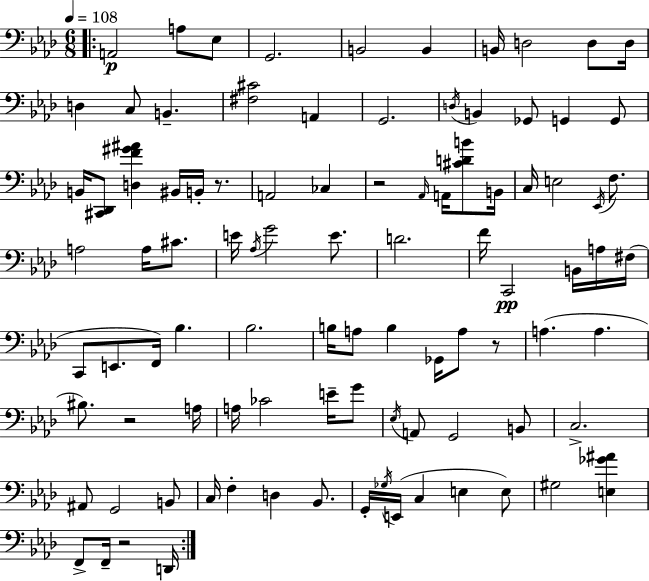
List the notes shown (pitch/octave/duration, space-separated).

A2/h A3/e Eb3/e G2/h. B2/h B2/q B2/s D3/h D3/e D3/s D3/q C3/e B2/q. [F#3,C#4]/h A2/q G2/h. {D3/s} B2/q Gb2/e G2/q G2/e B2/s [C#2,Db2]/e [D3,F4,G#4,A#4]/q B#2/s B2/s R/e. A2/h Cb3/q R/h {Ab2/s} A2/s [C#4,D4,B4]/e B2/s C3/s E3/h {Eb2/s} F3/e. A3/h A3/s C#4/e. E4/s {Ab3/s} G4/h E4/e. D4/h. F4/s C2/h B2/s A3/s F#3/s C2/e E2/e. F2/s Bb3/q. Bb3/h. B3/s A3/e B3/q Gb2/s A3/e R/e A3/q. A3/q. B#3/e. R/h A3/s A3/s Cb4/h E4/s G4/e {Eb3/s} A2/e G2/h B2/e C3/h. A#2/e G2/h B2/e C3/s F3/q D3/q Bb2/e. G2/s {Gb3/s} E2/s C3/q E3/q E3/e G#3/h [E3,Gb4,A#4]/q F2/e F2/s R/h D2/s